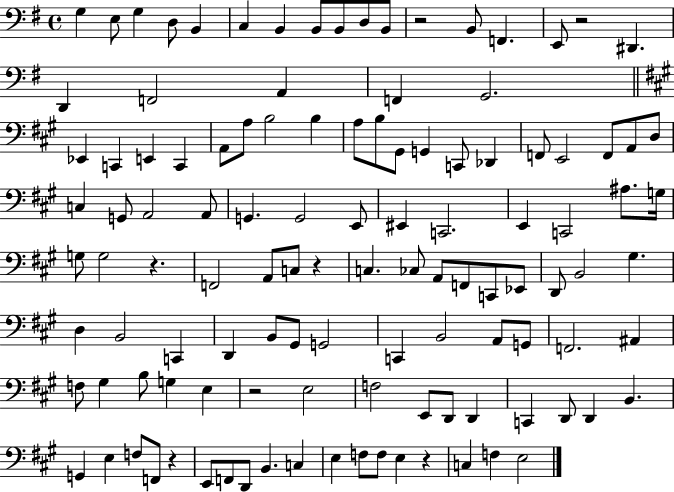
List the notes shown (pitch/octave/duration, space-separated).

G3/q E3/e G3/q D3/e B2/q C3/q B2/q B2/e B2/e D3/e B2/e R/h B2/e F2/q. E2/e R/h D#2/q. D2/q F2/h A2/q F2/q G2/h. Eb2/q C2/q E2/q C2/q A2/e A3/e B3/h B3/q A3/e B3/e G#2/e G2/q C2/e Db2/q F2/e E2/h F2/e A2/e D3/e C3/q G2/e A2/h A2/e G2/q. G2/h E2/e E#2/q C2/h. E2/q C2/h A#3/e. G3/s G3/e G3/h R/q. F2/h A2/e C3/e R/q C3/q. Cb3/e A2/e F2/e C2/e Eb2/e D2/e B2/h G#3/q. D3/q B2/h C2/q D2/q B2/e G#2/e G2/h C2/q B2/h A2/e G2/e F2/h. A#2/q F3/e G#3/q B3/e G3/q E3/q R/h E3/h F3/h E2/e D2/e D2/q C2/q D2/e D2/q B2/q. G2/q E3/q F3/e F2/e R/q E2/e F2/e D2/e B2/q. C3/q E3/q F3/e F3/e E3/q R/q C3/q F3/q E3/h